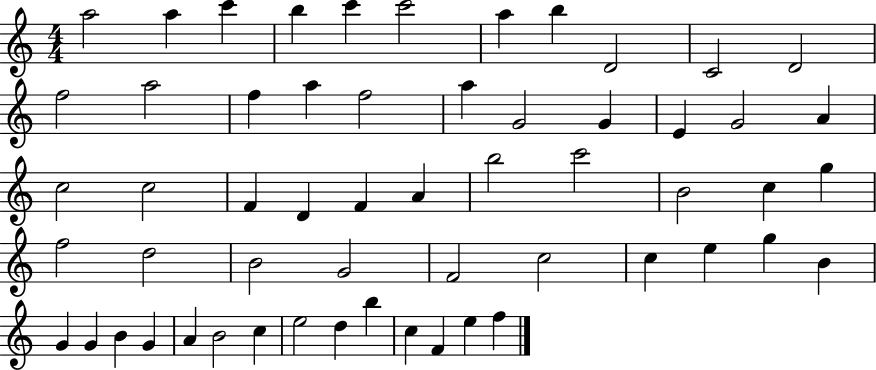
{
  \clef treble
  \numericTimeSignature
  \time 4/4
  \key c \major
  a''2 a''4 c'''4 | b''4 c'''4 c'''2 | a''4 b''4 d'2 | c'2 d'2 | \break f''2 a''2 | f''4 a''4 f''2 | a''4 g'2 g'4 | e'4 g'2 a'4 | \break c''2 c''2 | f'4 d'4 f'4 a'4 | b''2 c'''2 | b'2 c''4 g''4 | \break f''2 d''2 | b'2 g'2 | f'2 c''2 | c''4 e''4 g''4 b'4 | \break g'4 g'4 b'4 g'4 | a'4 b'2 c''4 | e''2 d''4 b''4 | c''4 f'4 e''4 f''4 | \break \bar "|."
}